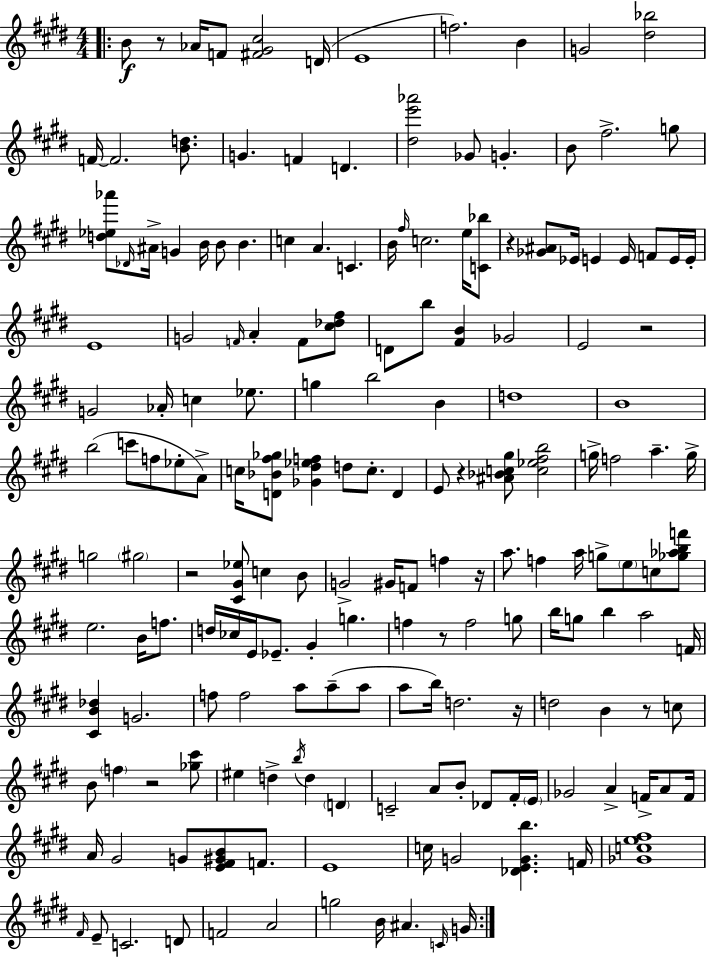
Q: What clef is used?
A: treble